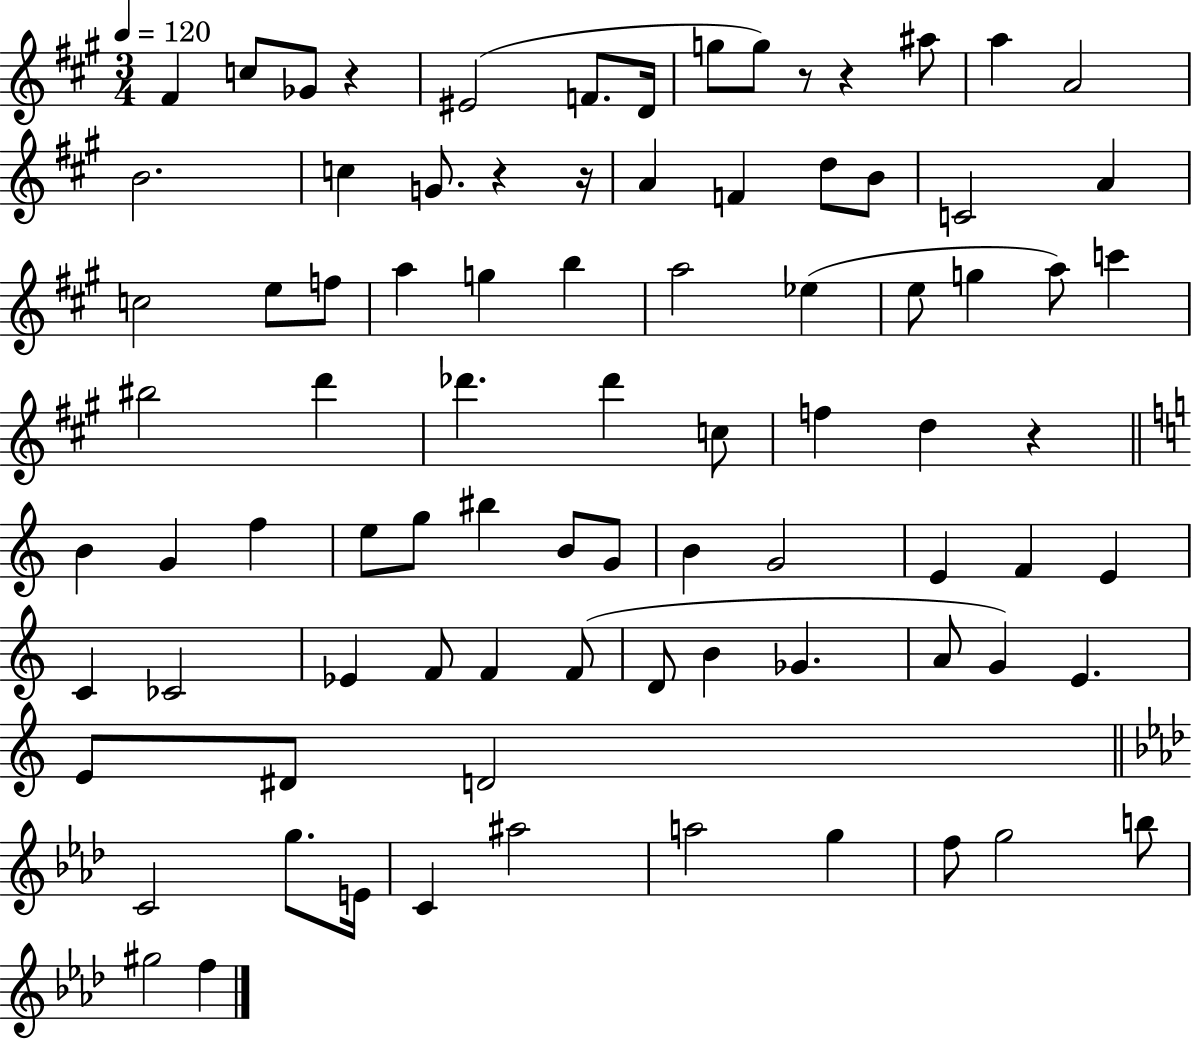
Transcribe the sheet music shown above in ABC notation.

X:1
T:
M:3/4
L:1/8
Q:1/4=120
K:A
F2 =c _G z2 | (^E4 =F3/2 D/2 | =g =g) z z2 ^a | a2 A4 |
B6 | =c2 =G3/2 z2 z/2 | A2 =F2 d B | =C4 A2 |
=c4 e =f | a2 =g2 b2 | a4 (_e2 | e =g2 a) =c'2 |
^b4 d'2 | _d'3 _d'2 =c | =f2 d2 z2 ||
K:C
B2 G2 f2 | e g ^b2 =B G | B2 G4 | E2 F2 E2 |
C2 _C4 | _E2 F F2 (F | D B2 _G3 | A G2) E3 |
E ^D =D4 ||
K:Ab
C4 g3/2 =E/2 | C2 ^a4 | =a4 g2 | f g4 =b |
^g4 f2 |]